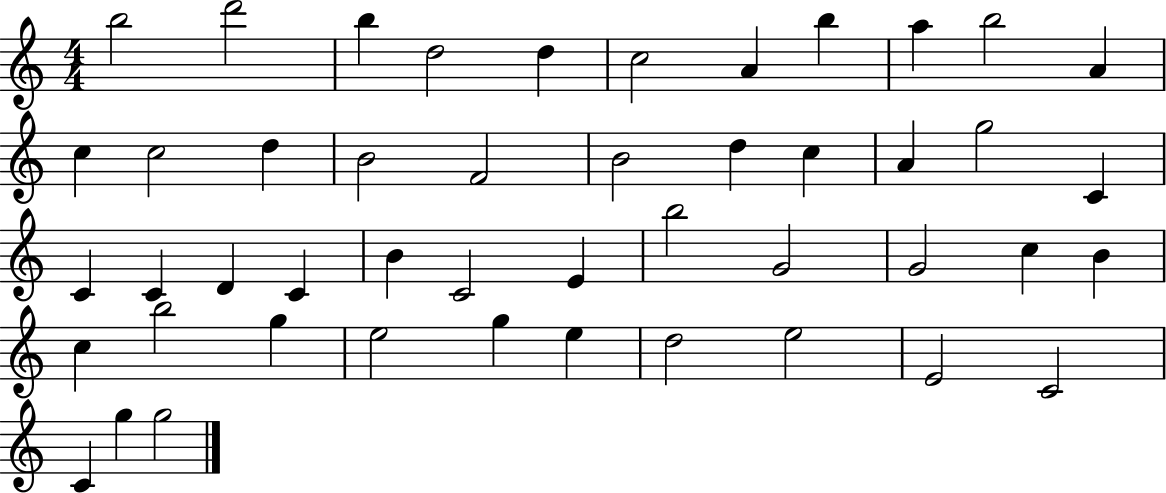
X:1
T:
M:4/4
L:1/8
K:C
b4 d'4 | b2 d4 d2 | c4 A2 b2 | a2 b4 A2 |
c2 c4 d2 | B4 F4 | B4 d2 c2 | A2 g4 C2 |
C2 C2 D2 C2 | B2 C4 E2 | b4 G4 | G4 c2 B2 |
c2 b4 g2 | e4 g2 e2 | d4 e4 | E4 C4 |
C2 g2 g4 |]